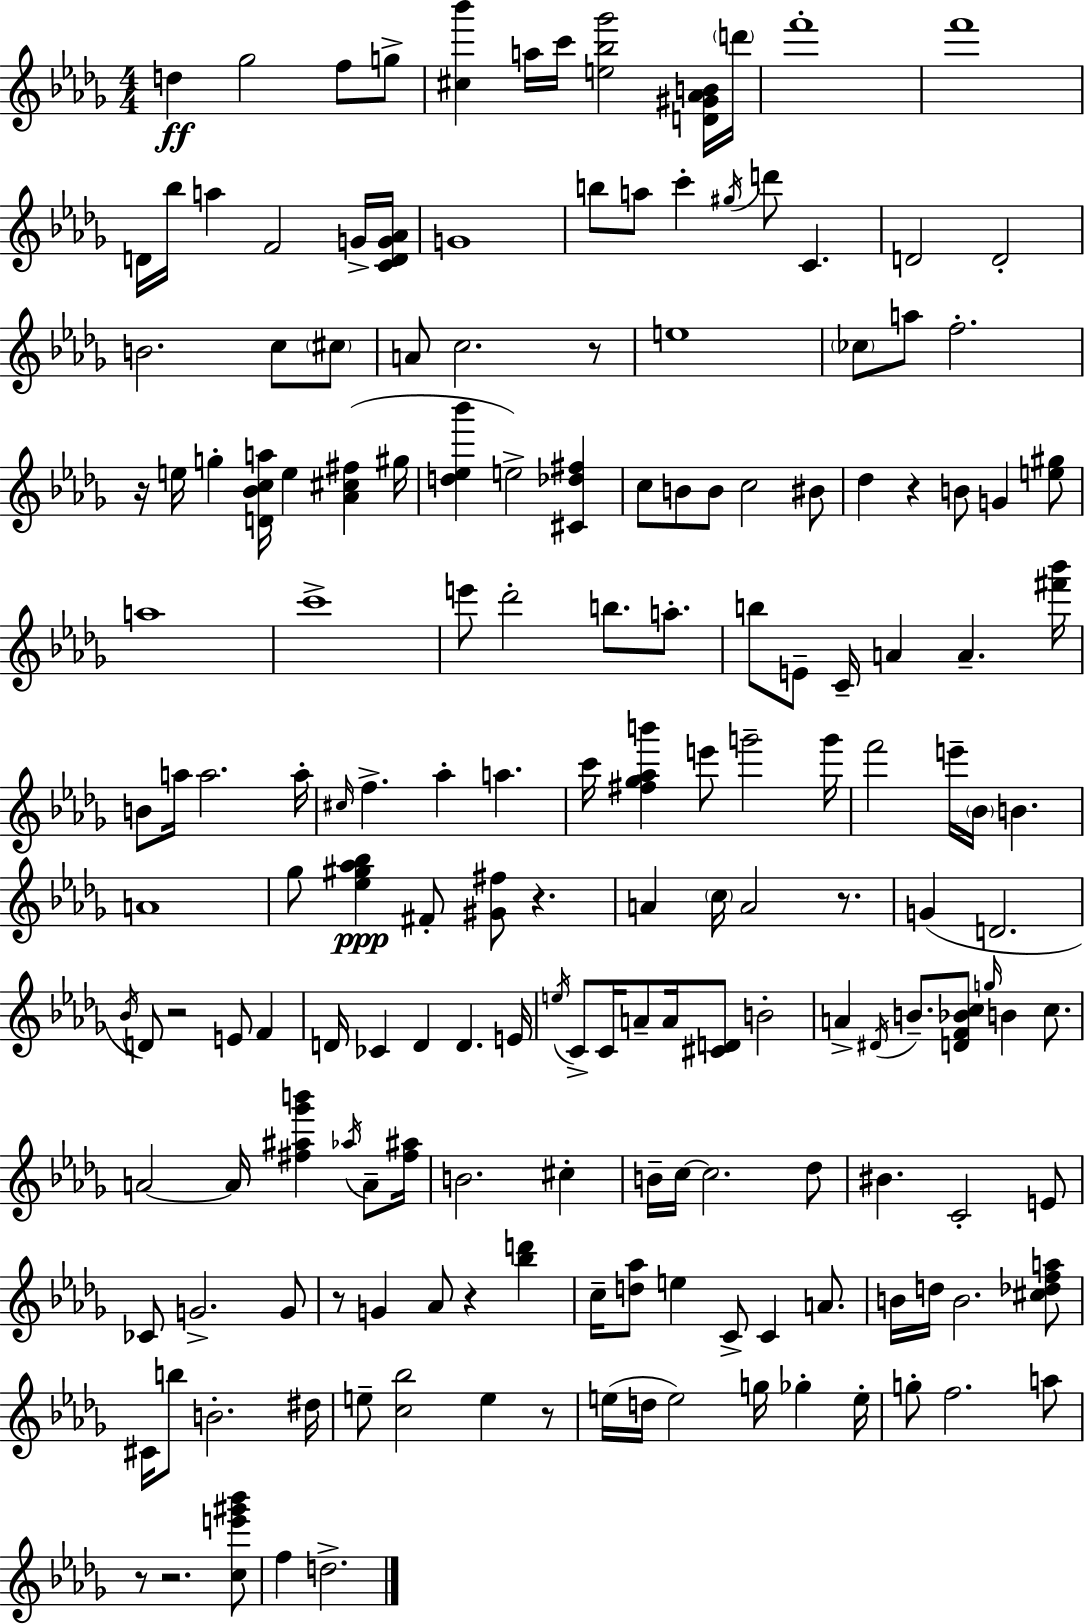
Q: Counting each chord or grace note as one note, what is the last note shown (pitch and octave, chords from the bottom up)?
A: D5